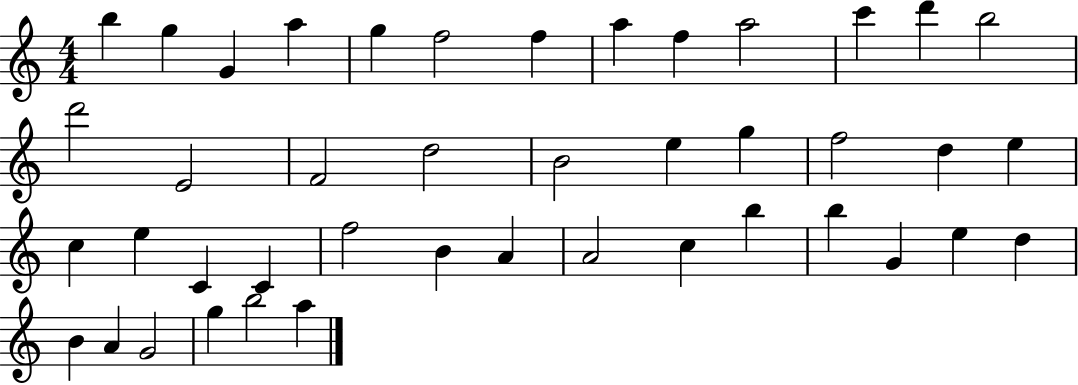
B5/q G5/q G4/q A5/q G5/q F5/h F5/q A5/q F5/q A5/h C6/q D6/q B5/h D6/h E4/h F4/h D5/h B4/h E5/q G5/q F5/h D5/q E5/q C5/q E5/q C4/q C4/q F5/h B4/q A4/q A4/h C5/q B5/q B5/q G4/q E5/q D5/q B4/q A4/q G4/h G5/q B5/h A5/q